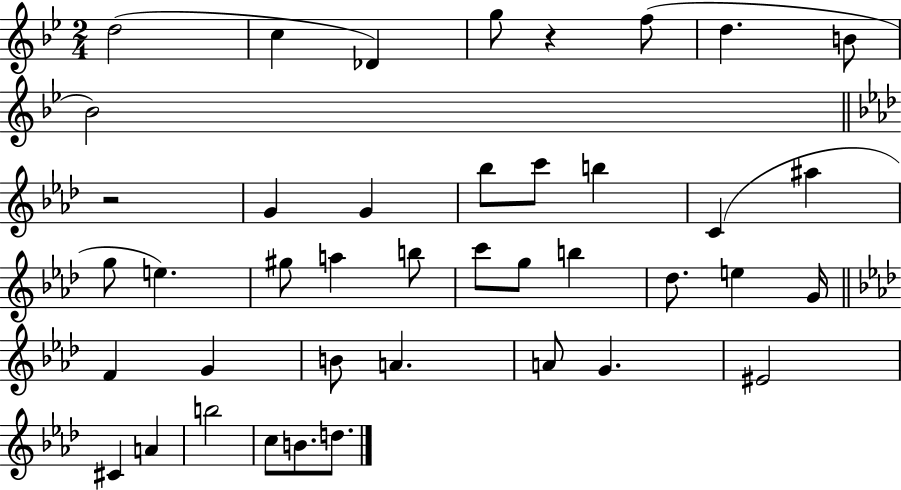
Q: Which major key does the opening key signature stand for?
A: Bb major